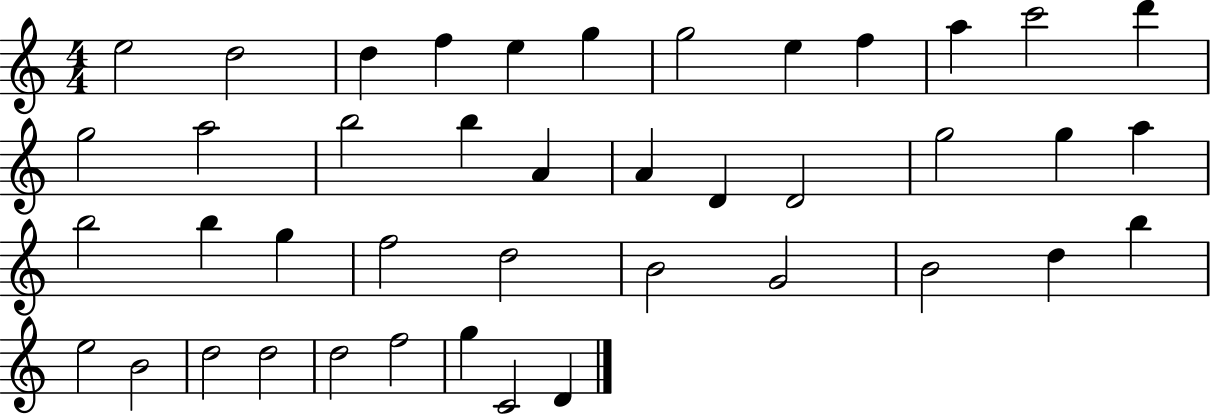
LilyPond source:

{
  \clef treble
  \numericTimeSignature
  \time 4/4
  \key c \major
  e''2 d''2 | d''4 f''4 e''4 g''4 | g''2 e''4 f''4 | a''4 c'''2 d'''4 | \break g''2 a''2 | b''2 b''4 a'4 | a'4 d'4 d'2 | g''2 g''4 a''4 | \break b''2 b''4 g''4 | f''2 d''2 | b'2 g'2 | b'2 d''4 b''4 | \break e''2 b'2 | d''2 d''2 | d''2 f''2 | g''4 c'2 d'4 | \break \bar "|."
}